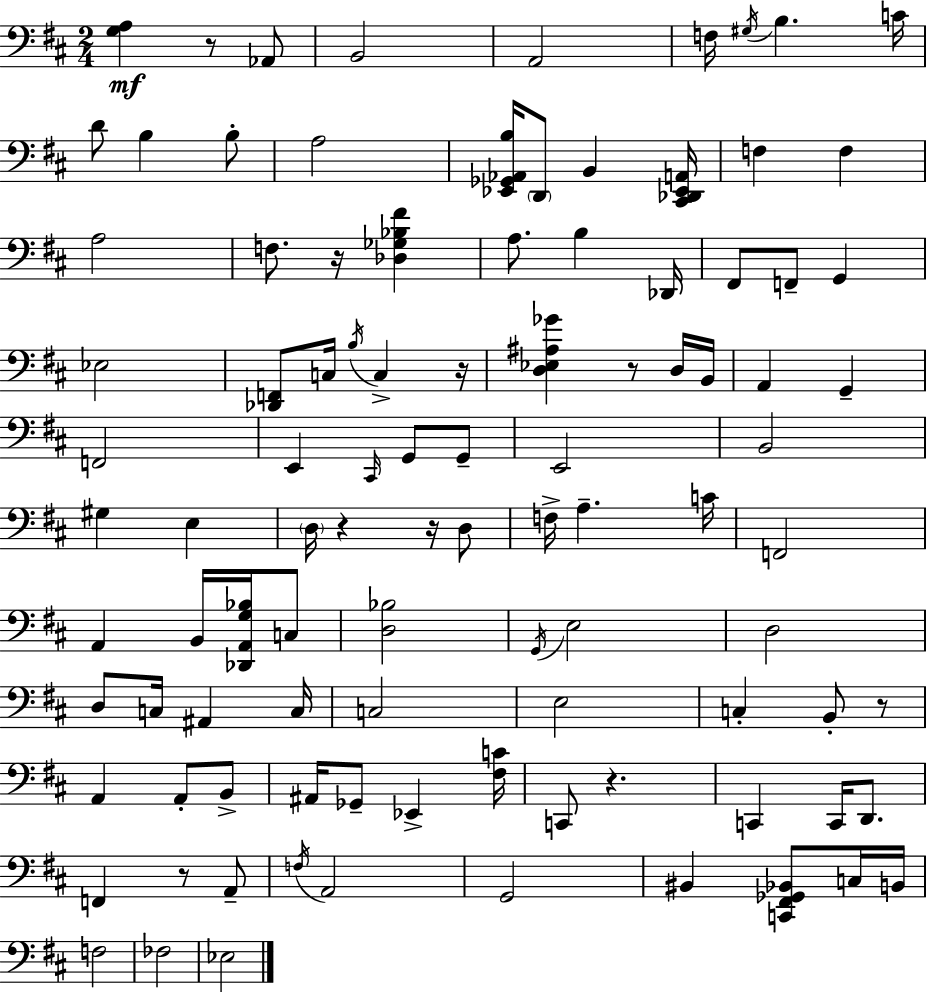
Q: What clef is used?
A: bass